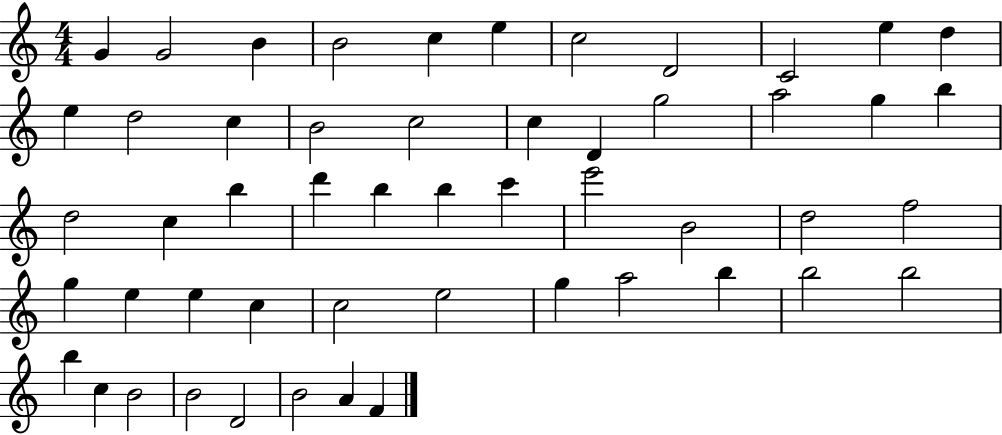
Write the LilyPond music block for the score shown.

{
  \clef treble
  \numericTimeSignature
  \time 4/4
  \key c \major
  g'4 g'2 b'4 | b'2 c''4 e''4 | c''2 d'2 | c'2 e''4 d''4 | \break e''4 d''2 c''4 | b'2 c''2 | c''4 d'4 g''2 | a''2 g''4 b''4 | \break d''2 c''4 b''4 | d'''4 b''4 b''4 c'''4 | e'''2 b'2 | d''2 f''2 | \break g''4 e''4 e''4 c''4 | c''2 e''2 | g''4 a''2 b''4 | b''2 b''2 | \break b''4 c''4 b'2 | b'2 d'2 | b'2 a'4 f'4 | \bar "|."
}